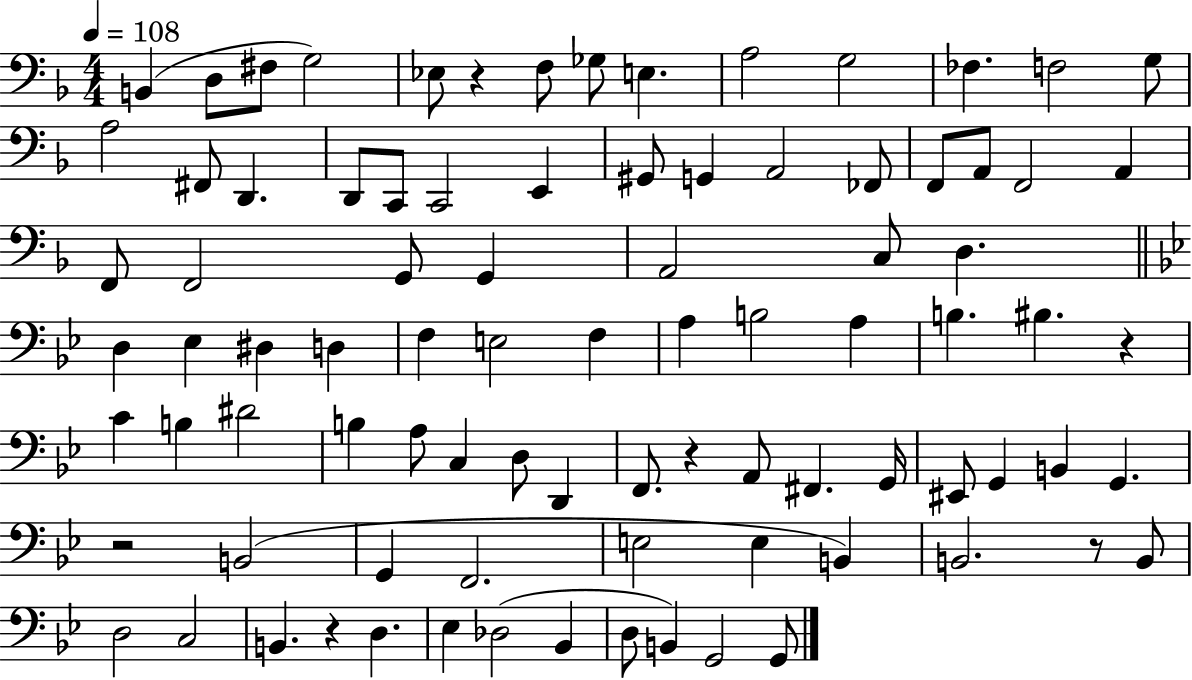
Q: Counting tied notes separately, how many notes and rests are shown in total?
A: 88